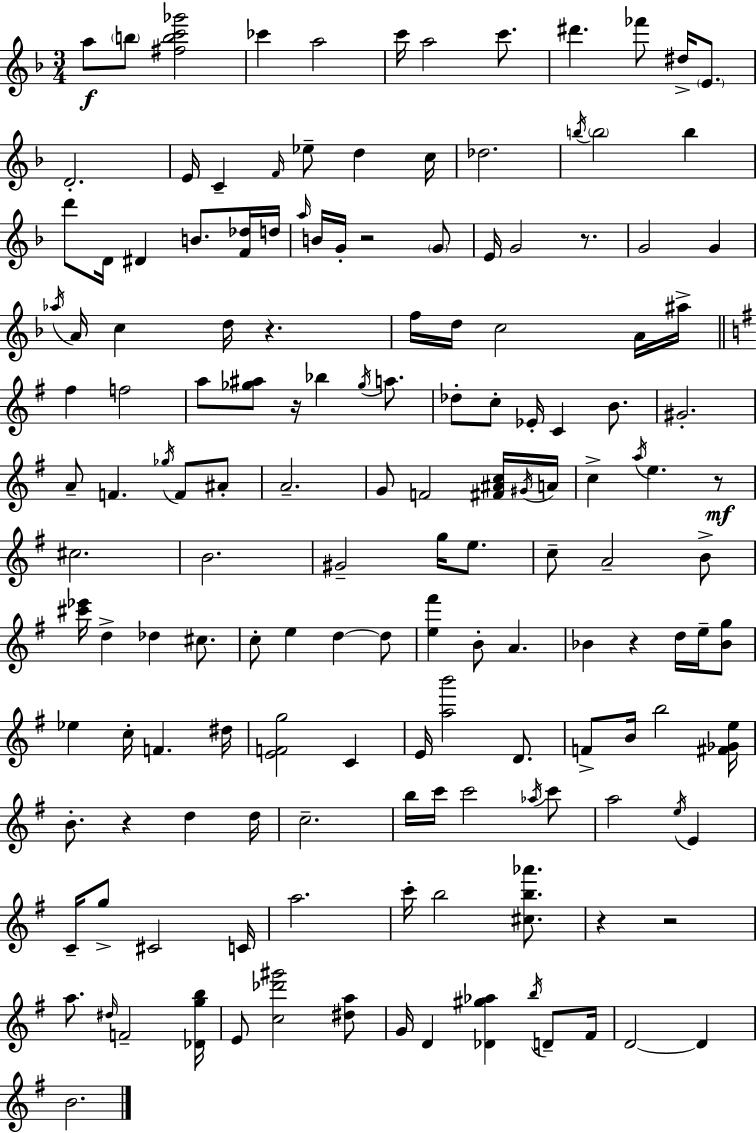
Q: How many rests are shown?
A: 9